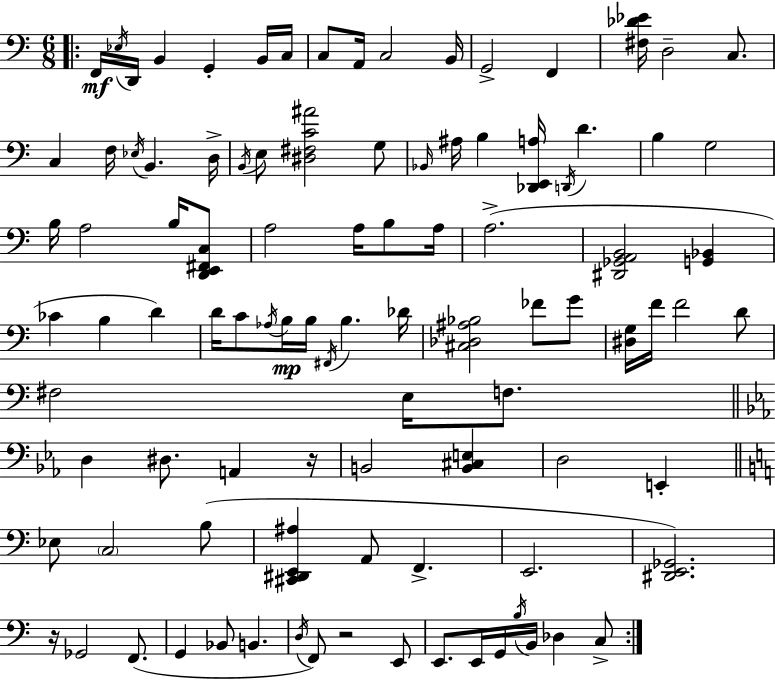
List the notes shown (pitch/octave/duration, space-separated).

F2/s {Eb3/s} D2/s B2/q G2/q B2/s C3/s C3/e A2/s C3/h B2/s G2/h F2/q [F#3,Db4,Eb4]/s D3/h C3/e. C3/q F3/s {Eb3/s} B2/q. D3/s {B2/s} E3/e [D#3,F#3,C4,A#4]/h G3/e {Bb2/s} A#3/s B3/q [Db2,E2,A3]/s {D2/s} D4/q. B3/q G3/h B3/s A3/h B3/s [D2,E2,F#2,C3]/e A3/h A3/s B3/e A3/s A3/h. [D#2,Gb2,A2,B2]/h [G2,Bb2]/q Cb4/q B3/q D4/q D4/s C4/e {Ab3/s} B3/s B3/s {F#2/s} B3/q. Db4/s [C#3,Db3,A#3,Bb3]/h Fb4/e G4/e [D#3,G3]/s F4/s F4/h D4/e F#3/h E3/s F3/e. D3/q D#3/e. A2/q R/s B2/h [B2,C#3,E3]/q D3/h E2/q Eb3/e C3/h B3/e [C#2,D#2,E2,A#3]/q A2/e F2/q. E2/h. [D#2,E2,Gb2]/h. R/s Gb2/h F2/e. G2/q Bb2/e B2/q. {D3/s} F2/e R/h E2/e E2/e. E2/s G2/s {B3/s} B2/s Db3/q C3/e